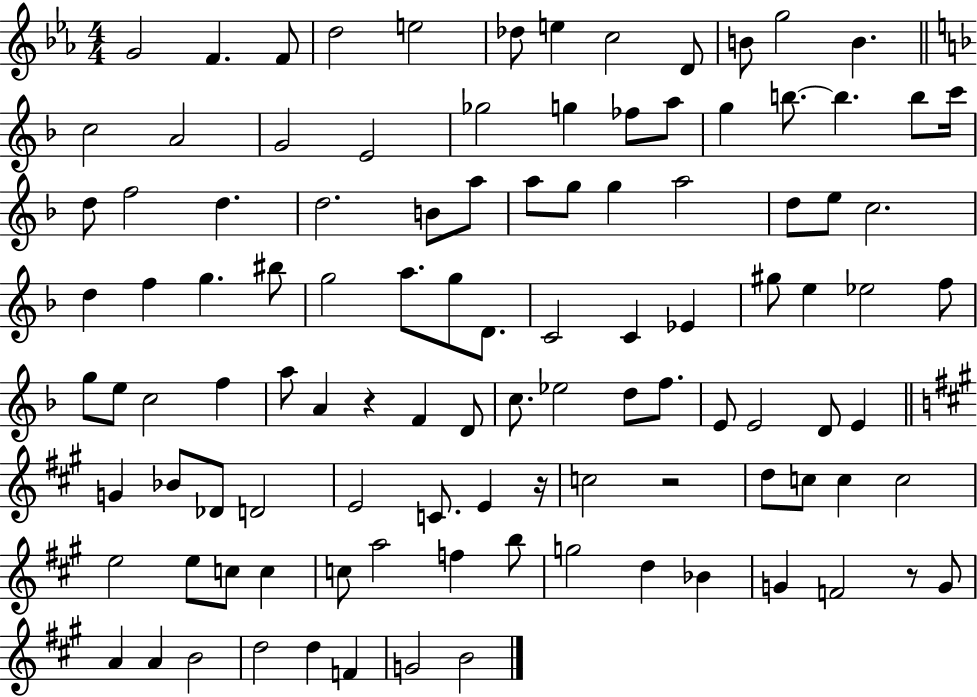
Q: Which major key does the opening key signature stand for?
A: Eb major